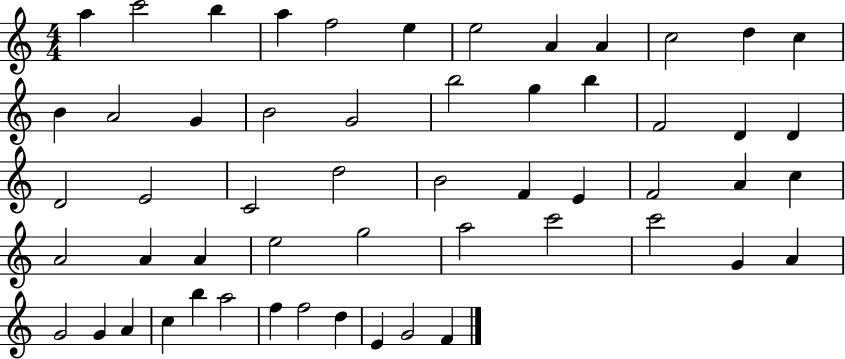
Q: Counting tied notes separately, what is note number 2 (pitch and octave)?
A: C6